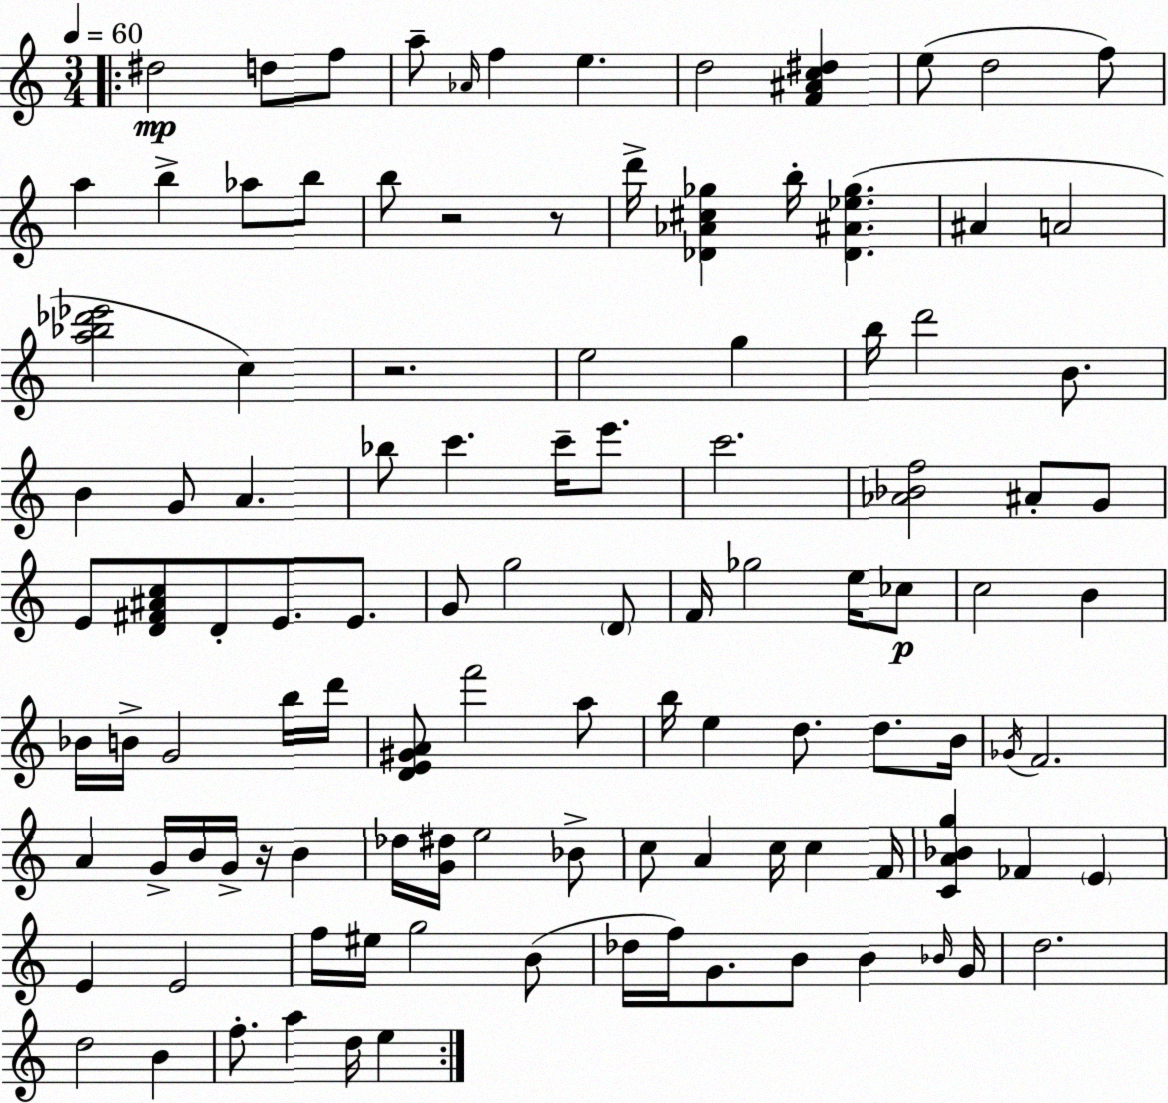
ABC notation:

X:1
T:
M:3/4
L:1/8
Q:1/4=60
K:C
|: !mp!^d4 =d f | !tenuto!a {_A/2} f2 e3 | d4 [F^Ac^d]2 | (e d4 f) |
a2 !accent!b2 _a b | b z4 z | !accent!d'/2 [_D_A^c_g]2 .b/2 ([_D^A_e_g]3 | ^A2 =A4 |
[a_b_d'_e']4 c2) | z6 | e4 g2 | b/2 d'4 B3/2 |
B2 G A3 | _b c'3 !tenuto!c'/2 e'3/2 | c'6 | [_A_Bf]4 .^A G |
E [D^F^Ac] .D E3/2 E3/2 | G g4 D | F/2 _g4 e/2 !p!_c | c4 B2 |
_B/2 !accent!=B/2 G4 =b/2 d'/2 | [DE^GA] f'4 a | b/2 e2 d3/2 d3/2 B/2 | {/_G/2} F6 |
A2 !accent!G/2 B/2 !accent!G/2 z/2 B2 | _d/2 [G^d]/2 e4 !accent!_B | c A2 c/2 c2 F/2 | [CA_Bg]2 _F2 E2 |
E2 E4 | f/2 ^e/2 g4 (B | _d/2 f/2) G3/2 B B2 {_B/2} G/2 | d6 |
d4 B2 | .f3/2 a2 d/2 e2 :|